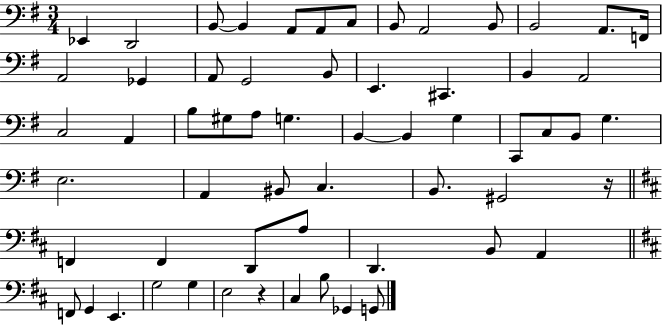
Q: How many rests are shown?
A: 2